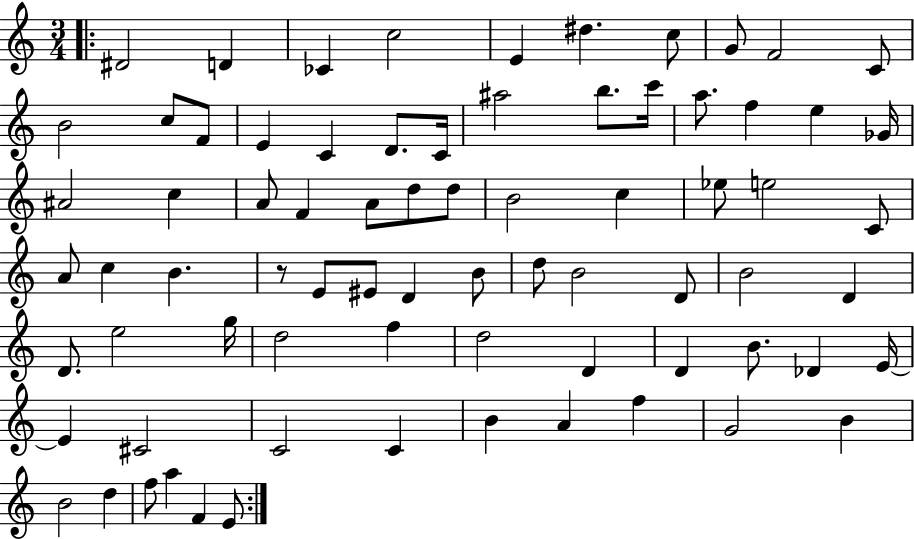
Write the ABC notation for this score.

X:1
T:
M:3/4
L:1/8
K:C
|: ^D4 =D2 | _C2 =c4 | E2 ^d3 c | G F4 C |
B4 c F | E2 C2 D3/2 C/2 | ^a4 b3/2 c'/2 | a3/2 f2 e2 _G/2 |
^A4 c2 | A F2 A d d | B4 c2 | _e =e4 C |
A c2 B3 | z E ^E D2 B | d B4 D | B4 D2 |
D3/2 e4 g/2 | d4 f2 | d4 D2 | D2 B3/2 _D2 E/2- |
E2 ^C4 | C4 C2 | B2 A2 f2 | G4 B2 |
B4 d2 | f a2 F2 E :|